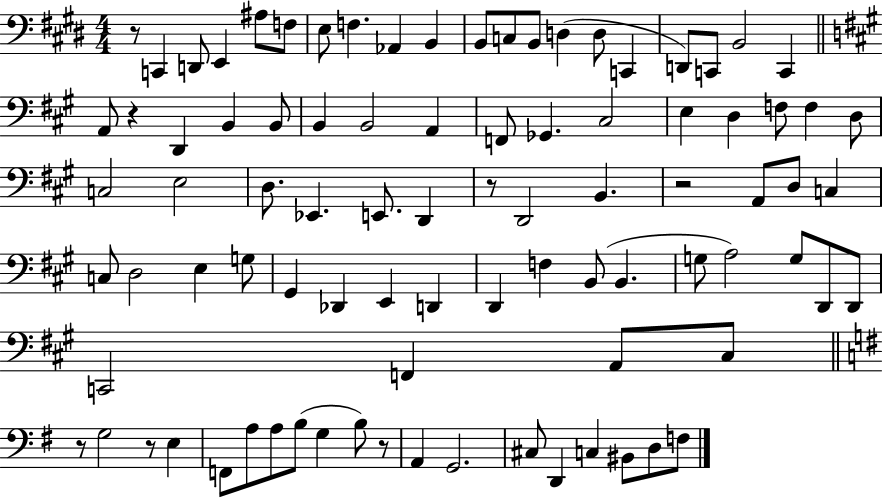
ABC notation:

X:1
T:
M:4/4
L:1/8
K:E clef=bass
z =C,,2 =D,, E,,2 ^A, =F, | E, =F,3 _A,,2 B,,2 | B,, =C, B,, (=D,2 =D, =C,,2 | =D,,) =C,, B,,4 =C,,2 ||
K:A clef=bass
A,, z2 D,,2 B,,2 B,, | B,,2 B,,4 A,,2 | =F,, _G,,3 C,4 | E,2 D,2 =F, =F,2 D, |
=C,4 E,4 | D,3/2 _E,,3 =E,,3/2 D,,2 | z D,,4 B,,3 | z4 A,, D, =C,2 |
=C, D,4 E,2 =G, | G,,2 _D,,2 E,,2 =D,,2 | D,,2 =F,2 (B,, B,,3 | =G, A,4) =G, D,, D,, |
=C,,4 =F,,2 A,, ^C, ||
K:G clef=bass
z G,4 z E,2 | =F,, A, A, (B, G,2 B,) z | A,,2 G,,6 | ^C, D,,2 =C,2 ^B,, D, =F, |]